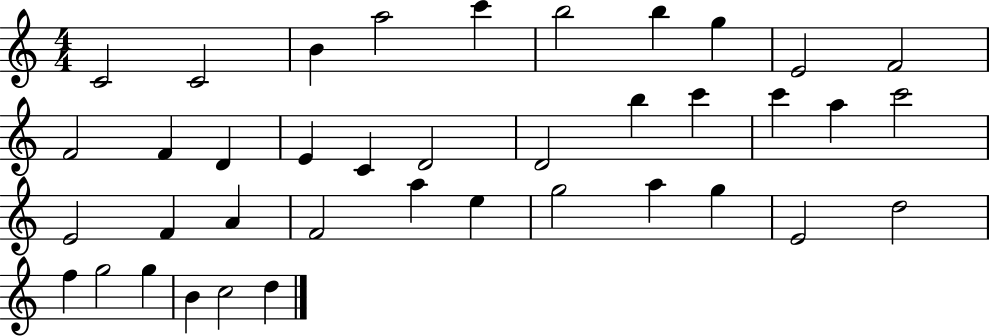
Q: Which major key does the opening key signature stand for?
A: C major